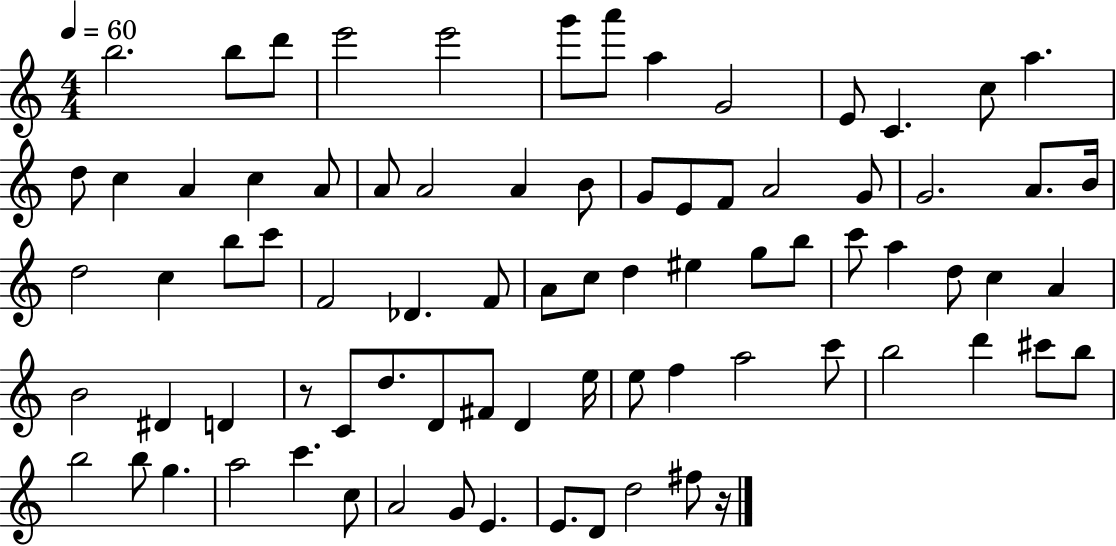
X:1
T:
M:4/4
L:1/8
Q:1/4=60
K:C
b6 b d' | e'4 e'4 | g' a' a2 G4 | E C3 c a3 |
d c2 A2 c2 A | A A4 A2 B | G E F A4 G | G6 A3/2 B/2 |
d4 c2 b c' | F4 _D3 F | A c d2 ^e2 g b | c' a2 d c2 A2 |
B4 ^D2 =D2 | z C d3/2 D ^F D2 e/2 | e f2 a4 c' | b4 d'2 ^c' b |
b4 b g3 | a4 c'3 c | A4 G E3 | E3/2 D d4 ^f z/2 |]